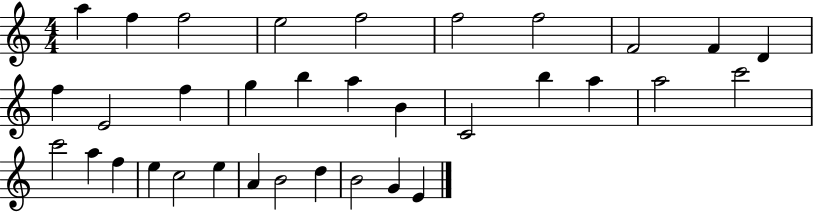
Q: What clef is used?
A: treble